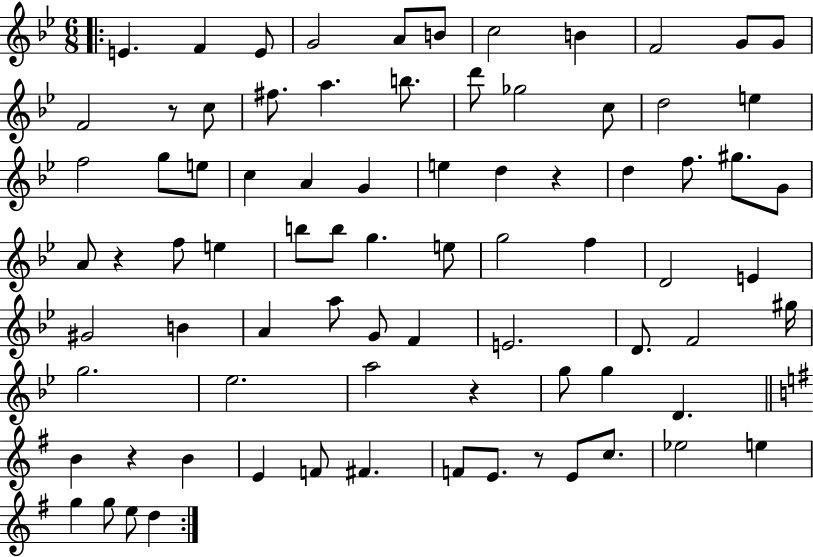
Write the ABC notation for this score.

X:1
T:
M:6/8
L:1/8
K:Bb
|: =E3 F2 =E | G4 A =B | c4 =B2 | F4 G G |
F4 z c | ^f3/2 a3 =b3/2 | d' _g4 c | d4 =e2 |
f4 g =e | c2 A2 G2 | =e2 d2 z2 | d2 f3/2 ^g3/2 =G |
A z2 f =e2 | =b =b g3 =e | g4 f2 | D4 =E2 |
^G4 =B2 | A2 a G F2 | =E6 | D3/2 F4 ^g/2 |
g6 | e6 | a4 z2 | g g2 D3 ||
K:G
B2 z2 B2 | E2 =F ^F3 | =F E3/2 z E c3/2 | _e4 =e2 |
g2 g e d2 :|